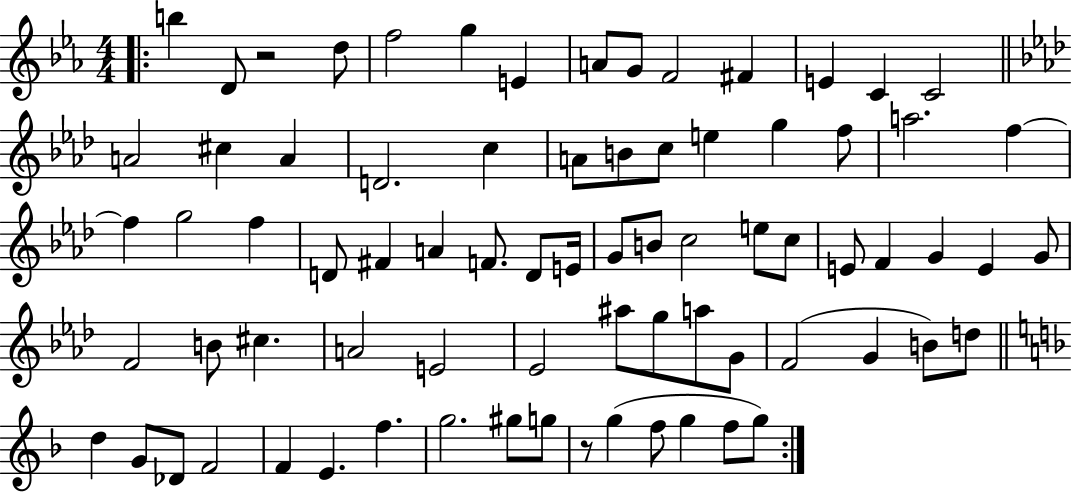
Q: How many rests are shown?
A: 2